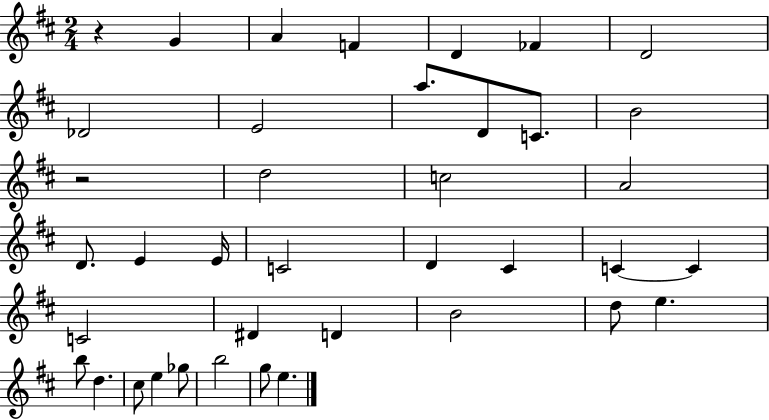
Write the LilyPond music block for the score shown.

{
  \clef treble
  \numericTimeSignature
  \time 2/4
  \key d \major
  r4 g'4 | a'4 f'4 | d'4 fes'4 | d'2 | \break des'2 | e'2 | a''8. d'8 c'8. | b'2 | \break r2 | d''2 | c''2 | a'2 | \break d'8. e'4 e'16 | c'2 | d'4 cis'4 | c'4~ c'4 | \break c'2 | dis'4 d'4 | b'2 | d''8 e''4. | \break b''8 d''4. | cis''8 e''4 ges''8 | b''2 | g''8 e''4. | \break \bar "|."
}